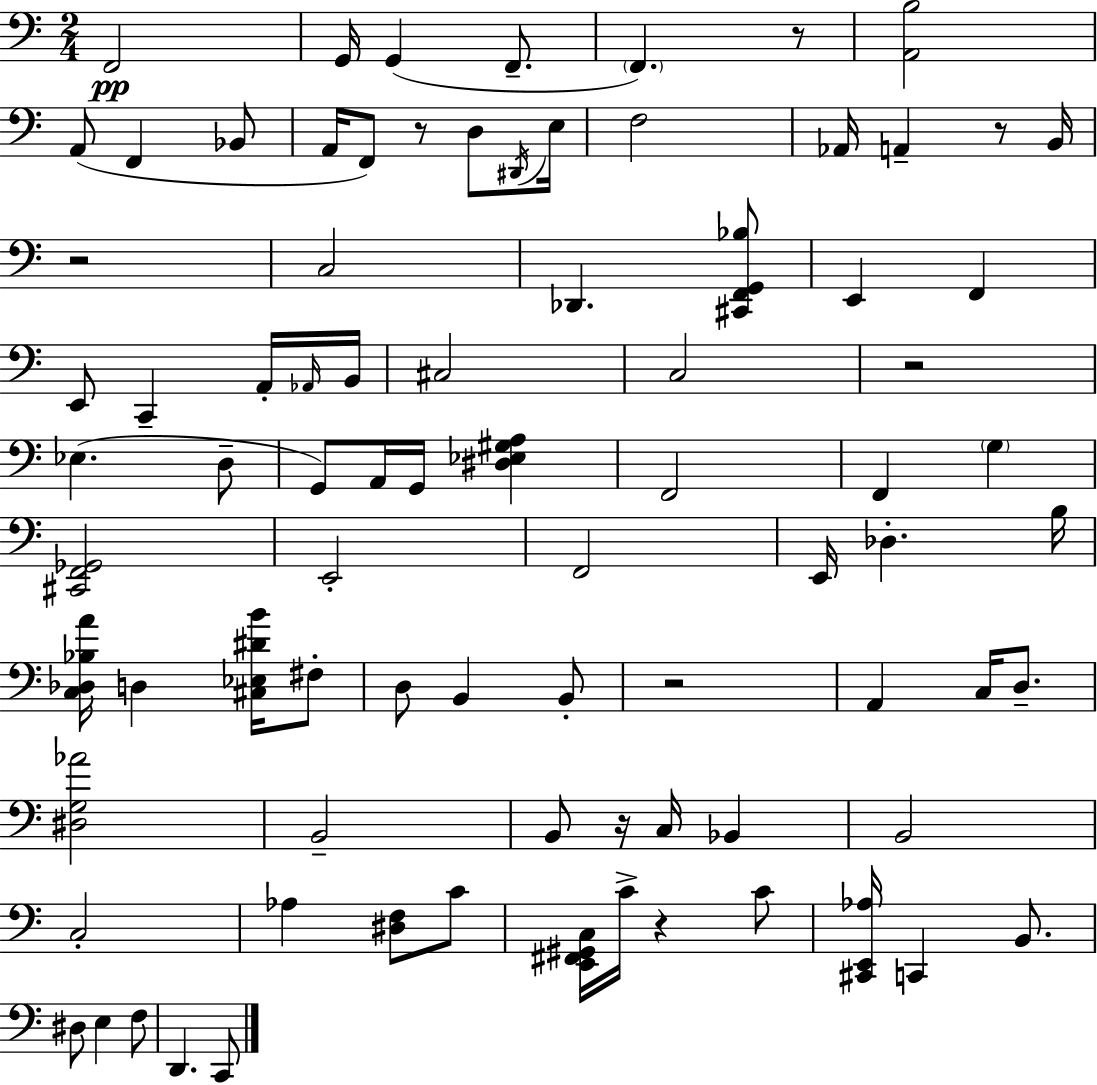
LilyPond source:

{
  \clef bass
  \numericTimeSignature
  \time 2/4
  \key c \major
  f,2\pp | g,16 g,4( f,8.-- | \parenthesize f,4.) r8 | <a, b>2 | \break a,8( f,4 bes,8 | a,16 f,8) r8 d8 \acciaccatura { dis,16 } e16 | f2 | aes,16 a,4-- r8 b,16 | \break r2 | c2 | des,4. <cis, f, g, bes>8 | e,4 f,4 | \break e,8 c,4-- a,16-. \grace { aes,16 } b,16 | cis2 | c2 | r2 | \break ees4.( d8-- | g,8) a,16 g,16 <dis ees gis a>4 | f,2 | f,4 \parenthesize g4 | \break <cis, f, ges,>2 | e,2-. | f,2 | e,16 des4.-. b16 | \break <c des bes a'>16 d4 <cis ees dis' b'>16 fis8-. | d8 b,4 b,8-. | r2 | a,4 c16 d8.-- | \break <dis g aes'>2 | b,2-- | b,8 r16 c16 bes,4 | b,2 | \break c2-. | aes4 <dis f>8 c'8 | <e, fis, gis, c>16 c'16-> r4 c'8 | <cis, e, aes>16 c,4 b,8. | \break dis8 e4 f8 | d,4. c,8 | \bar "|."
}